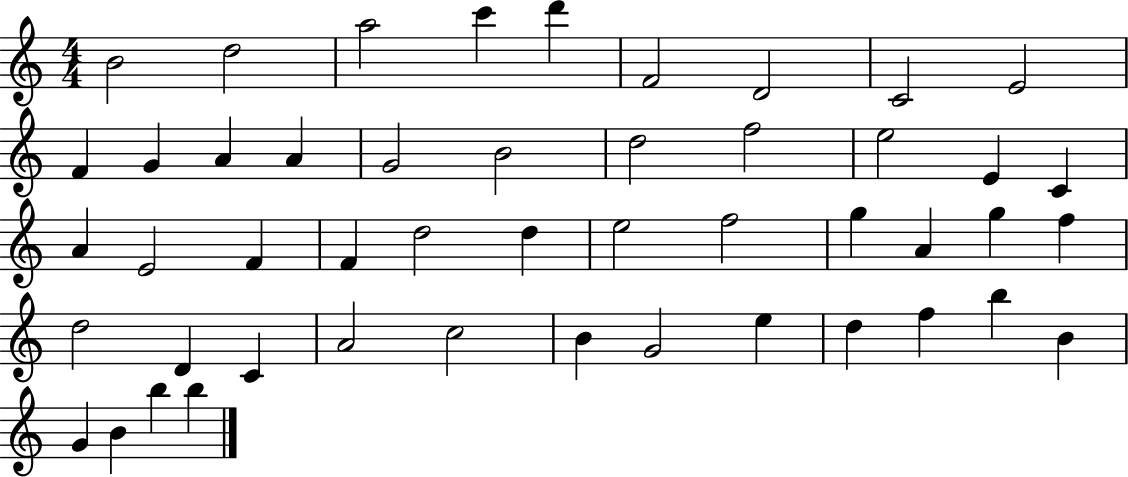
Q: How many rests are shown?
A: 0